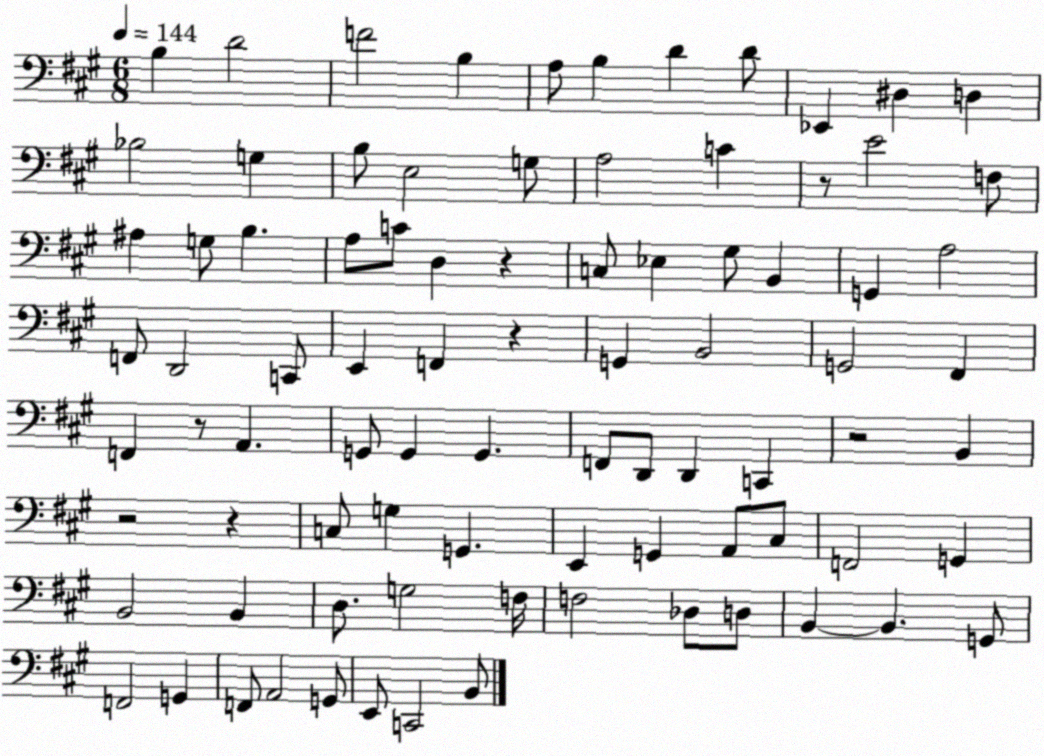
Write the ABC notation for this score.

X:1
T:
M:6/8
L:1/8
Q:1/4=144
K:A clef=bass
B,2 D4 | =F4 B,2 | A, B,2 D2 D | _E,,2 ^D,2 =D,2 |
_B,4 =G,2 | B, E,4 =G, | A,4 =C2 | z E4 =F, |
^A,2 =G, B,3 | A, =C D,2 z2 | =C, _E,2 G, B,,2 | =G,,2 A,4 |
=F,, D,,4 =C,, | E,,2 =F,,2 z2 | =G,,2 B,,4 | =G,,4 F,,2 |
=F,,2 z A,,3 | =G,, =G,,2 =G,,3 | =F,, D,, D,,2 =C,,2 | z4 B,,2 |
z4 z2 | =C, =G,2 =G,,3 | E,,2 =G,,2 A,, C, | =F,,4 =G,,2 |
B,,4 B,,2 | D,3/2 =G,4 =F,/2 | =F,4 _D, =D, | B,,2- B,,3 =G,, |
=F,,4 =G,,2 | =F,, A,,4 =G,, | E,, =C,,4 B,, |]